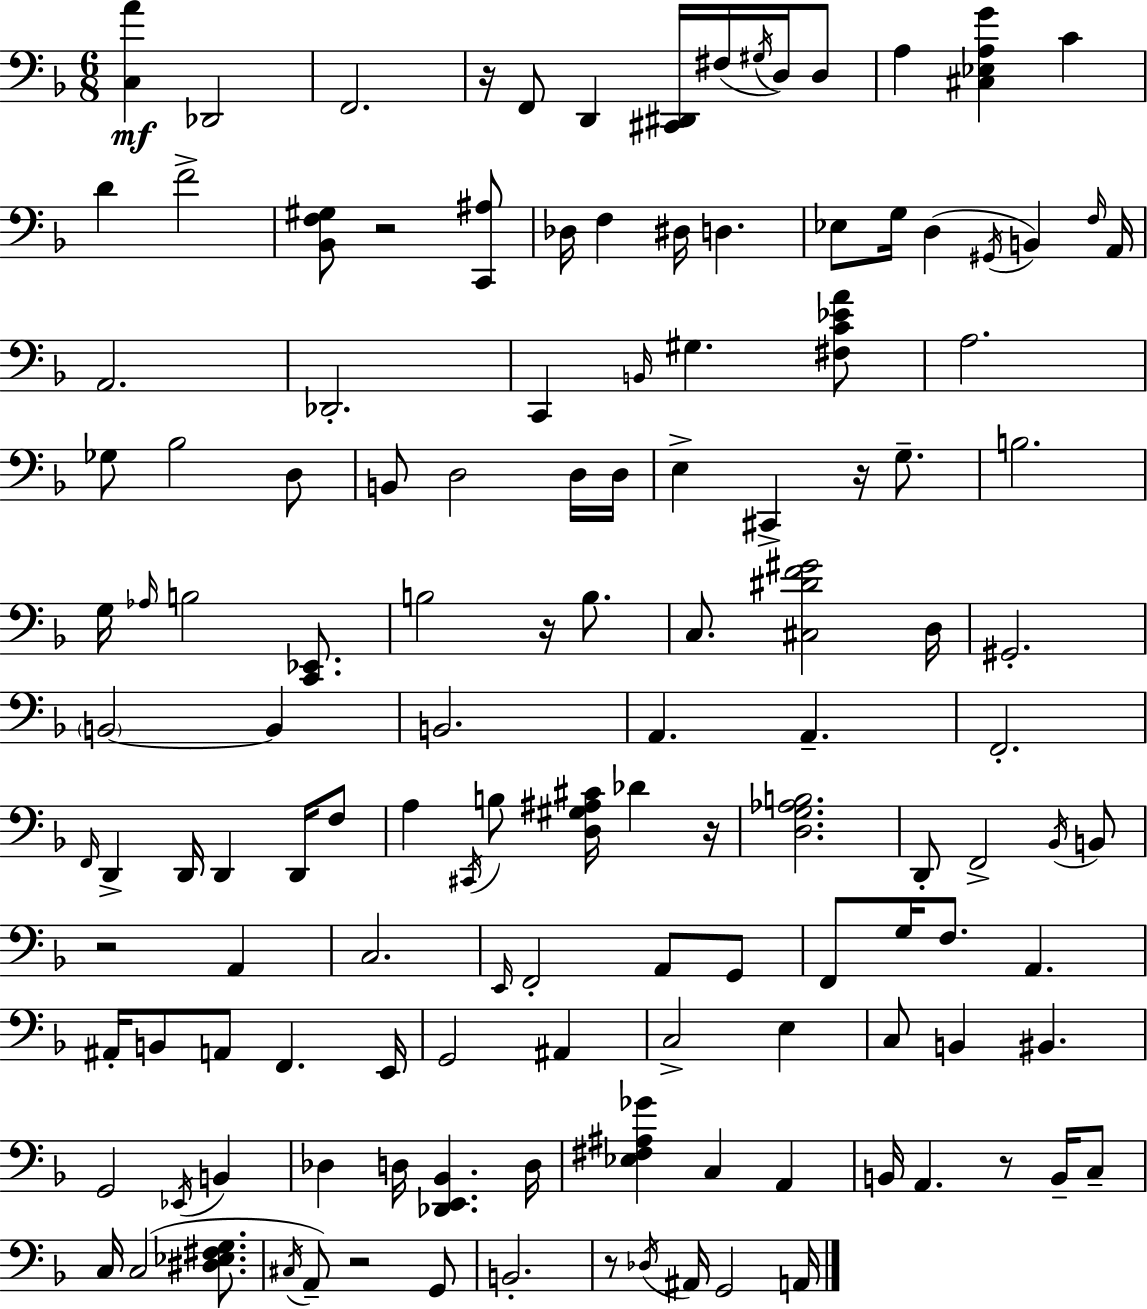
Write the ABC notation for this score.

X:1
T:
M:6/8
L:1/8
K:Dm clef=bass
!mf![C,A]2 _D,,4 | F,,6 | z/2 F,, D,,2 [^C,,^D,,]/2 (^F,/2 {/^G,/2} =D,/2) =D, | A,2 [^C,_E,A,G]2 =C2 |
D2 !accent!F4 | [B,,F,^G,] z4 [C,,^A,] | _D,/2 F,2 ^D,/2 =D,3 | _E, G,/2 (D,2 {/^G,,/2} =B,,2) {F,/2} A,,/2 |
A,,6 | ._D,,6 | C,,2 {=B,,/2} ^G,3 [^F,C_EA] | A,6 |
_G, B,4 D, | =B,, D,4 D,/2 D,/2 | !accent!E,2 !accent!^C,,2 z/2 !tenuto!G,3/2 | =B,6 |
G,/2 {_A,/2} =B,4 [C,,_E,,]3/2 | =B,4 z/2 =B,3/2 | C,3/2 [^C,^DF^G]4 =D,/2 | .^G,,6 |
=B,,4- =B,,2 | =B,,6 | A,,3 !tenuto!A,,3 | .F,,6 |
{F,,/2} !accent!D,,2 D,,/2 D,,2 D,,/2 F, | A,2 {/^C,,/2} =B, [D,^G,^A,^C]/2 _D2 z/2 | [D,G,_A,=B,]6 | .D,, !accent!F,,4 {/B,,/2} =B,, |
z4 A,,2 | C,6 | {E,,/2} .F,,4 A,, G,, | F,, G,/2 F,3/2 A,,3 |
.^A,,/2 =B,, =A,, F,,3 E,,/2 | G,,4 ^A,,2 | !accent!C,4 E,2 | C, =B,,2 ^B,,3 |
G,,4 {/_E,,/2} =B,,2 | _D,2 =D,/2 [_D,,E,,B,,]3 =D,/2 | [_E,^F,^A,_G]2 C,2 =A,,2 | =B,,/2 A,,3 z !tenuto!=B,,/2 !tenuto!C, |
C,/2 (C,4 [^D,_E,^F,G,]3/2 | {/^C,/2} !tenuto!A,,) z4 G,, | .=B,,6 | z {/_D,/2} ^A,,/2 G,,4 =A,,/2 |]